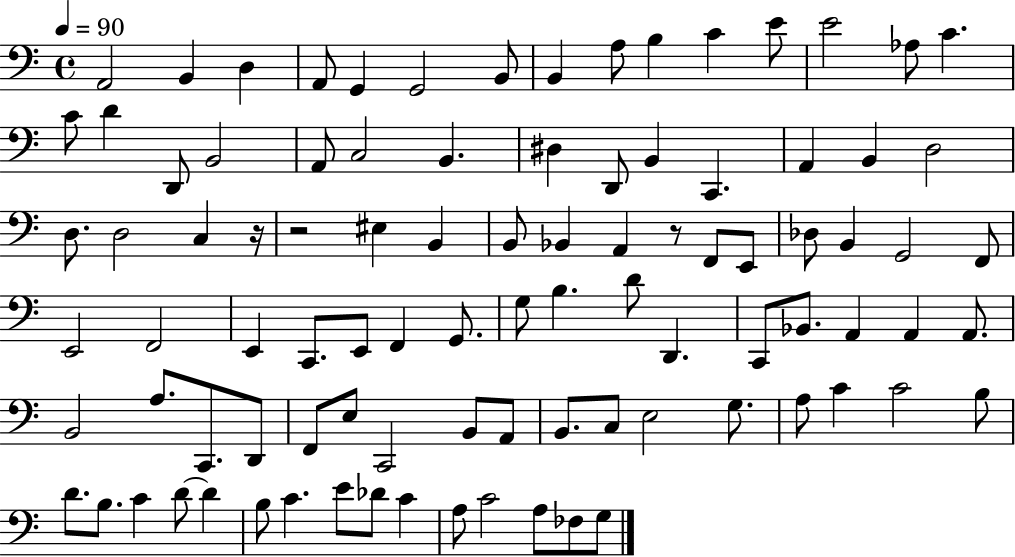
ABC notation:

X:1
T:
M:C
L:1/8
Q:1/4=90
K:C clef=bass
A,,4 B,,2 D,2 | A,, G,,2 G,,4 B,, | B,,2 A, B,2 C2 E | E4 _A, C3 |
C D2 D,, B,,4 | A,, C,4 B,,3 | ^D,2 =D,, B,,2 C,,3 | A,,2 B,,2 D,4 |
D,3/2 D,4 C,2 z/2 | z4 ^E,2 B,,2 | B,, _B,,2 A,,2 z F,, E,, | _D, B,,2 G,,4 F,, |
E,,4 F,,4 | E,,2 C,,3/2 E,, F,,2 G,,3/2 | G, B,3 D D,,3 | C,, _B,,3/2 A,,2 A,,2 A,,3/2 |
B,,4 A,3/2 C,,3/2 D,, | F,, E, C,,4 B,, A,, | B,,3/2 C, E,4 G,3/2 | A, C2 C4 B, |
D3/2 B,3/2 C2 D- D2 | B, C3 E _D C2 | A, C4 A, _F, G, |]